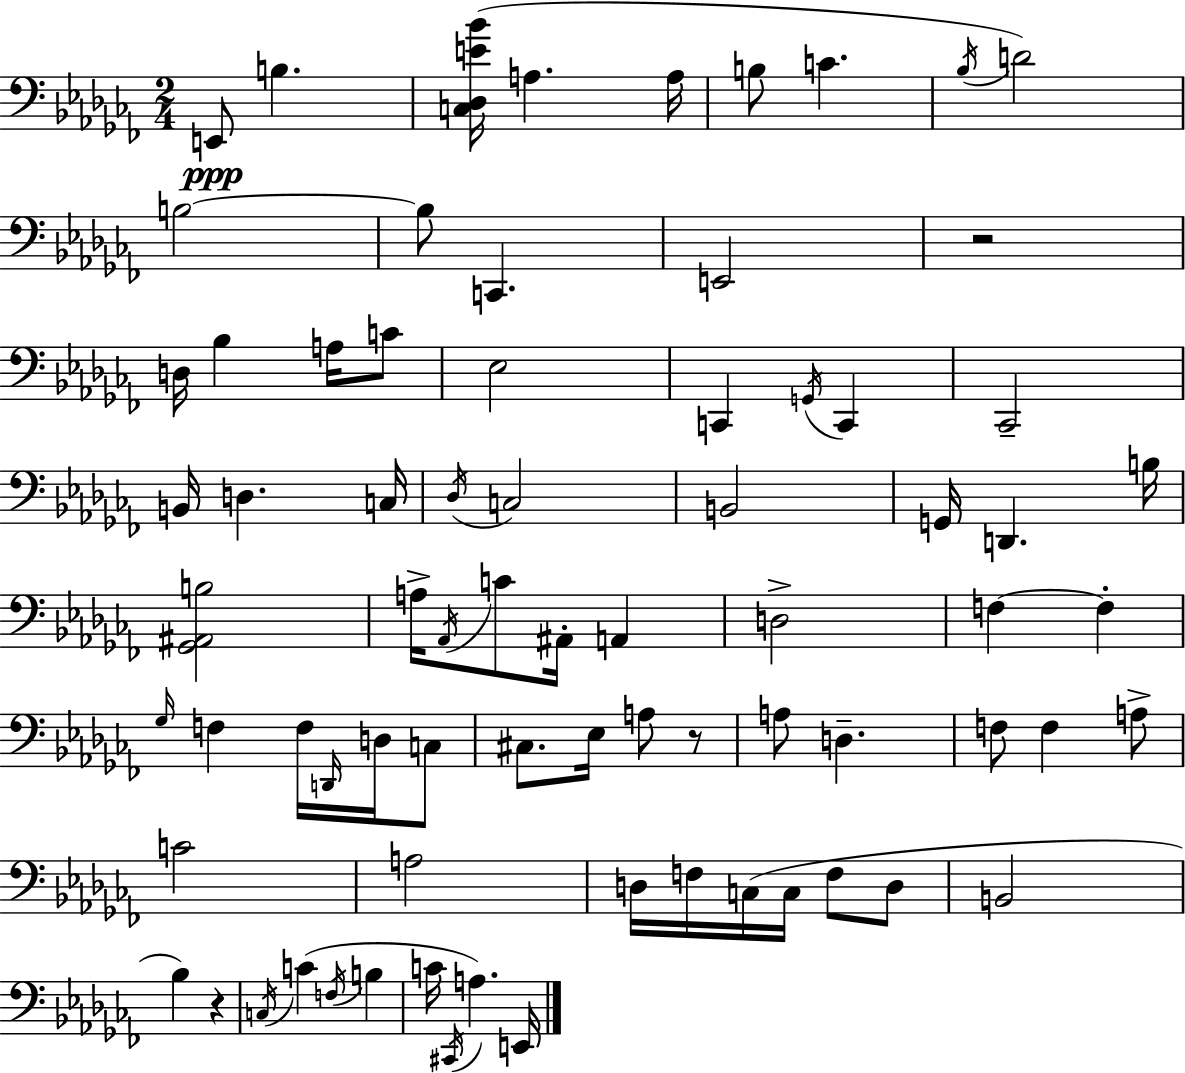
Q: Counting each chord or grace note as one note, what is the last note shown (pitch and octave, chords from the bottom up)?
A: E2